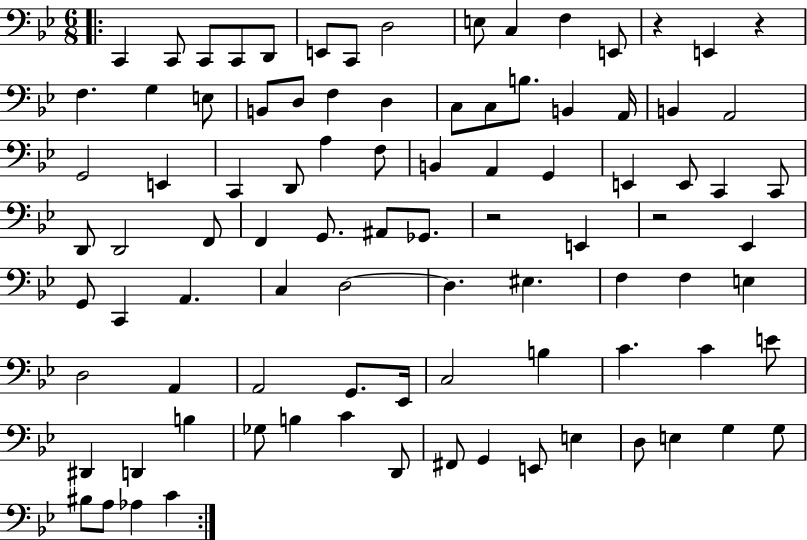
C2/q C2/e C2/e C2/e D2/e E2/e C2/e D3/h E3/e C3/q F3/q E2/e R/q E2/q R/q F3/q. G3/q E3/e B2/e D3/e F3/q D3/q C3/e C3/e B3/e. B2/q A2/s B2/q A2/h G2/h E2/q C2/q D2/e A3/q F3/e B2/q A2/q G2/q E2/q E2/e C2/q C2/e D2/e D2/h F2/e F2/q G2/e. A#2/e Gb2/e. R/h E2/q R/h Eb2/q G2/e C2/q A2/q. C3/q D3/h D3/q. E#3/q. F3/q F3/q E3/q D3/h A2/q A2/h G2/e. Eb2/s C3/h B3/q C4/q. C4/q E4/e D#2/q D2/q B3/q Gb3/e B3/q C4/q D2/e F#2/e G2/q E2/e E3/q D3/e E3/q G3/q G3/e B#3/e A3/e Ab3/q C4/q